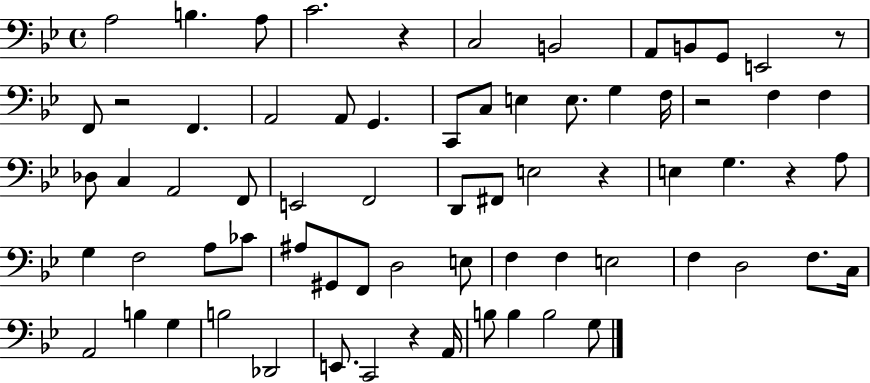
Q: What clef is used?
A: bass